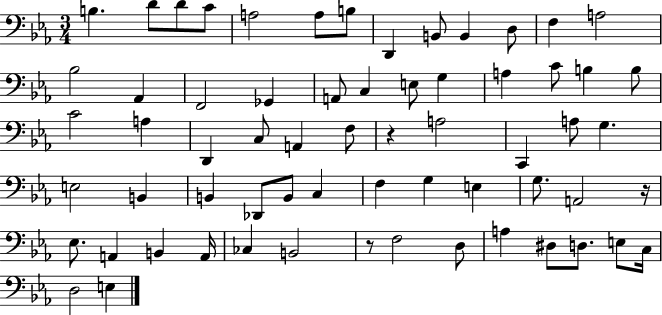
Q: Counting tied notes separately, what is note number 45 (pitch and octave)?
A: G3